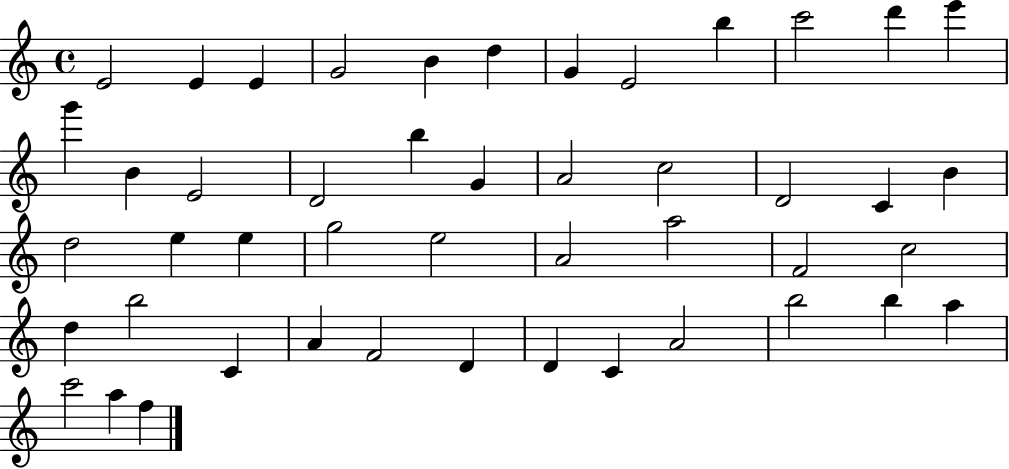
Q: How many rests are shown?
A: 0